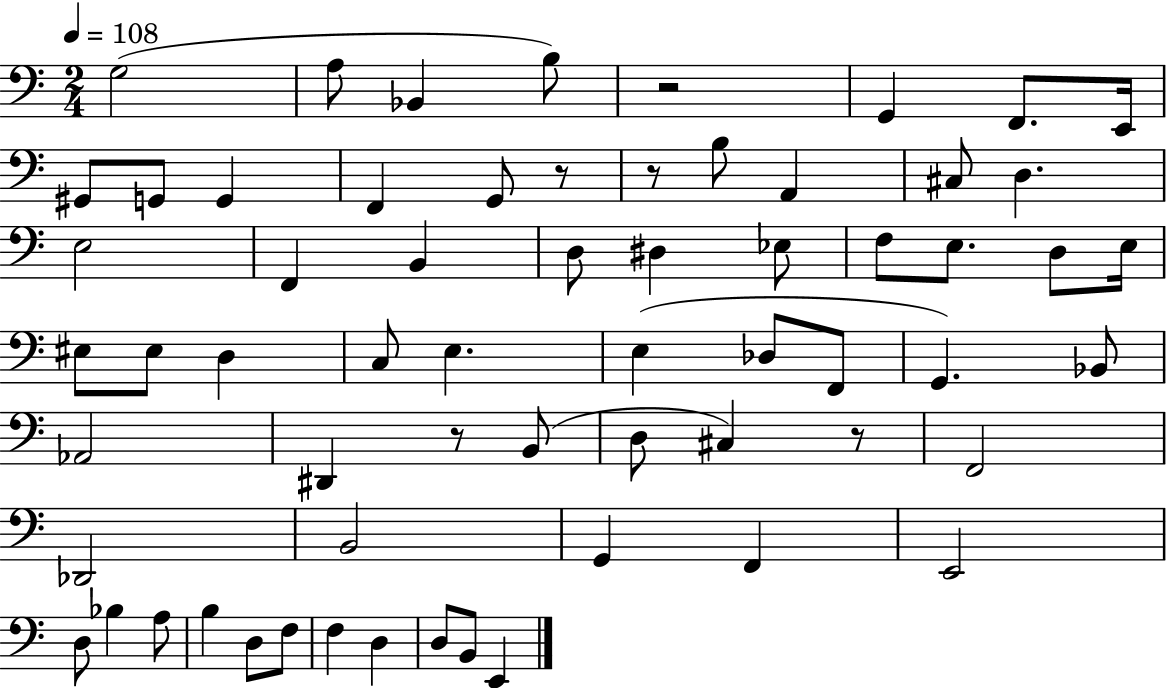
{
  \clef bass
  \numericTimeSignature
  \time 2/4
  \key c \major
  \tempo 4 = 108
  g2( | a8 bes,4 b8) | r2 | g,4 f,8. e,16 | \break gis,8 g,8 g,4 | f,4 g,8 r8 | r8 b8 a,4 | cis8 d4. | \break e2 | f,4 b,4 | d8 dis4 ees8 | f8 e8. d8 e16 | \break eis8 eis8 d4 | c8 e4. | e4( des8 f,8 | g,4.) bes,8 | \break aes,2 | dis,4 r8 b,8( | d8 cis4) r8 | f,2 | \break des,2 | b,2 | g,4 f,4 | e,2 | \break d8 bes4 a8 | b4 d8 f8 | f4 d4 | d8 b,8 e,4 | \break \bar "|."
}